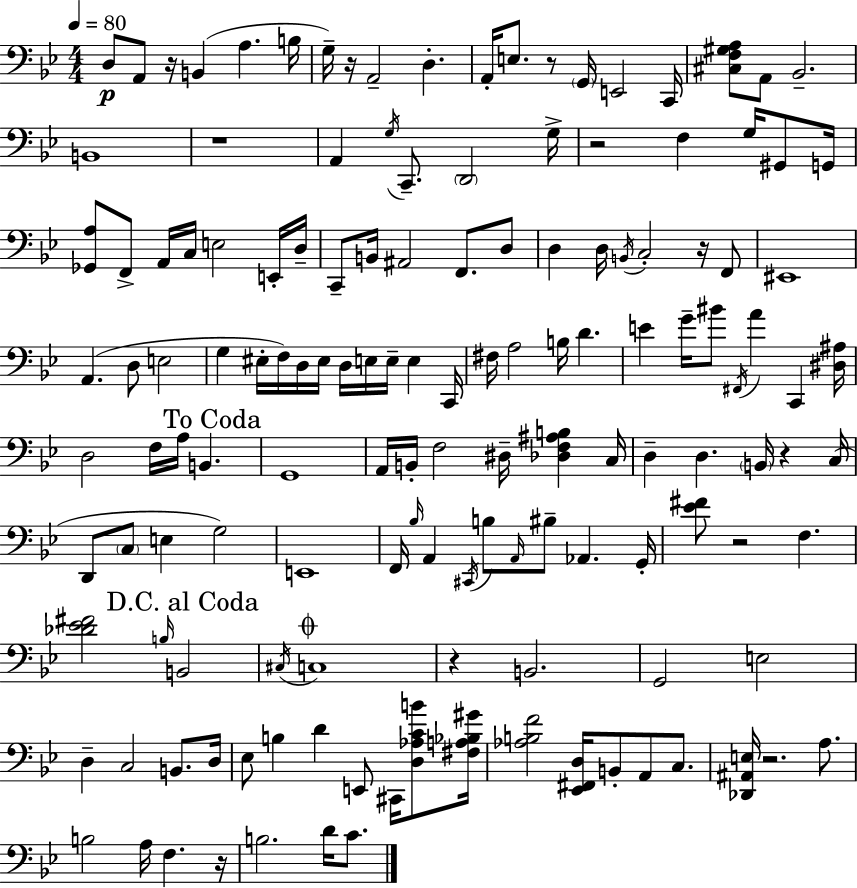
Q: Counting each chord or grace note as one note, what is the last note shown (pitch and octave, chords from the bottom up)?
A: C4